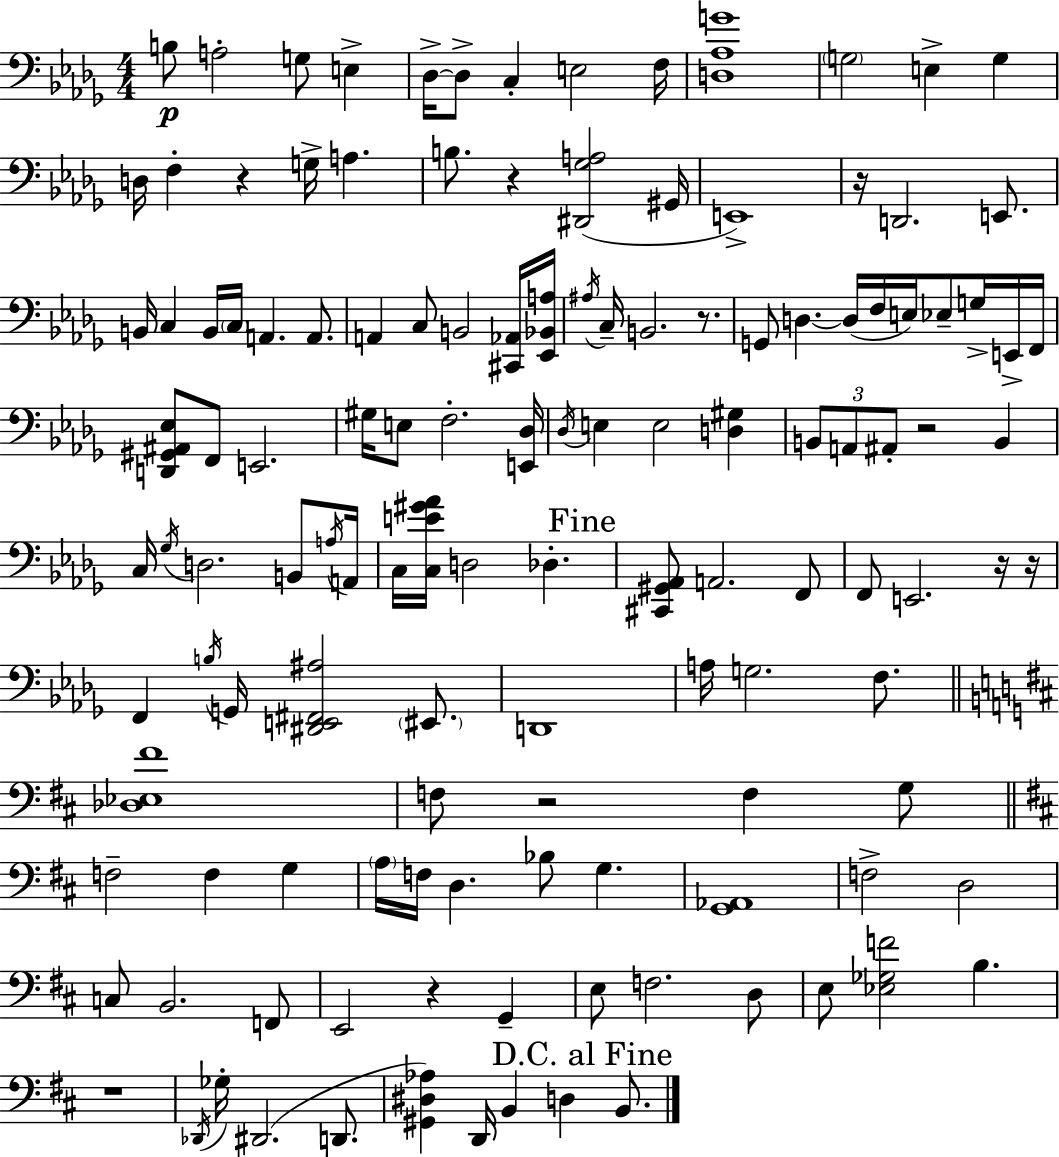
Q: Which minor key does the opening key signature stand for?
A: Bb minor